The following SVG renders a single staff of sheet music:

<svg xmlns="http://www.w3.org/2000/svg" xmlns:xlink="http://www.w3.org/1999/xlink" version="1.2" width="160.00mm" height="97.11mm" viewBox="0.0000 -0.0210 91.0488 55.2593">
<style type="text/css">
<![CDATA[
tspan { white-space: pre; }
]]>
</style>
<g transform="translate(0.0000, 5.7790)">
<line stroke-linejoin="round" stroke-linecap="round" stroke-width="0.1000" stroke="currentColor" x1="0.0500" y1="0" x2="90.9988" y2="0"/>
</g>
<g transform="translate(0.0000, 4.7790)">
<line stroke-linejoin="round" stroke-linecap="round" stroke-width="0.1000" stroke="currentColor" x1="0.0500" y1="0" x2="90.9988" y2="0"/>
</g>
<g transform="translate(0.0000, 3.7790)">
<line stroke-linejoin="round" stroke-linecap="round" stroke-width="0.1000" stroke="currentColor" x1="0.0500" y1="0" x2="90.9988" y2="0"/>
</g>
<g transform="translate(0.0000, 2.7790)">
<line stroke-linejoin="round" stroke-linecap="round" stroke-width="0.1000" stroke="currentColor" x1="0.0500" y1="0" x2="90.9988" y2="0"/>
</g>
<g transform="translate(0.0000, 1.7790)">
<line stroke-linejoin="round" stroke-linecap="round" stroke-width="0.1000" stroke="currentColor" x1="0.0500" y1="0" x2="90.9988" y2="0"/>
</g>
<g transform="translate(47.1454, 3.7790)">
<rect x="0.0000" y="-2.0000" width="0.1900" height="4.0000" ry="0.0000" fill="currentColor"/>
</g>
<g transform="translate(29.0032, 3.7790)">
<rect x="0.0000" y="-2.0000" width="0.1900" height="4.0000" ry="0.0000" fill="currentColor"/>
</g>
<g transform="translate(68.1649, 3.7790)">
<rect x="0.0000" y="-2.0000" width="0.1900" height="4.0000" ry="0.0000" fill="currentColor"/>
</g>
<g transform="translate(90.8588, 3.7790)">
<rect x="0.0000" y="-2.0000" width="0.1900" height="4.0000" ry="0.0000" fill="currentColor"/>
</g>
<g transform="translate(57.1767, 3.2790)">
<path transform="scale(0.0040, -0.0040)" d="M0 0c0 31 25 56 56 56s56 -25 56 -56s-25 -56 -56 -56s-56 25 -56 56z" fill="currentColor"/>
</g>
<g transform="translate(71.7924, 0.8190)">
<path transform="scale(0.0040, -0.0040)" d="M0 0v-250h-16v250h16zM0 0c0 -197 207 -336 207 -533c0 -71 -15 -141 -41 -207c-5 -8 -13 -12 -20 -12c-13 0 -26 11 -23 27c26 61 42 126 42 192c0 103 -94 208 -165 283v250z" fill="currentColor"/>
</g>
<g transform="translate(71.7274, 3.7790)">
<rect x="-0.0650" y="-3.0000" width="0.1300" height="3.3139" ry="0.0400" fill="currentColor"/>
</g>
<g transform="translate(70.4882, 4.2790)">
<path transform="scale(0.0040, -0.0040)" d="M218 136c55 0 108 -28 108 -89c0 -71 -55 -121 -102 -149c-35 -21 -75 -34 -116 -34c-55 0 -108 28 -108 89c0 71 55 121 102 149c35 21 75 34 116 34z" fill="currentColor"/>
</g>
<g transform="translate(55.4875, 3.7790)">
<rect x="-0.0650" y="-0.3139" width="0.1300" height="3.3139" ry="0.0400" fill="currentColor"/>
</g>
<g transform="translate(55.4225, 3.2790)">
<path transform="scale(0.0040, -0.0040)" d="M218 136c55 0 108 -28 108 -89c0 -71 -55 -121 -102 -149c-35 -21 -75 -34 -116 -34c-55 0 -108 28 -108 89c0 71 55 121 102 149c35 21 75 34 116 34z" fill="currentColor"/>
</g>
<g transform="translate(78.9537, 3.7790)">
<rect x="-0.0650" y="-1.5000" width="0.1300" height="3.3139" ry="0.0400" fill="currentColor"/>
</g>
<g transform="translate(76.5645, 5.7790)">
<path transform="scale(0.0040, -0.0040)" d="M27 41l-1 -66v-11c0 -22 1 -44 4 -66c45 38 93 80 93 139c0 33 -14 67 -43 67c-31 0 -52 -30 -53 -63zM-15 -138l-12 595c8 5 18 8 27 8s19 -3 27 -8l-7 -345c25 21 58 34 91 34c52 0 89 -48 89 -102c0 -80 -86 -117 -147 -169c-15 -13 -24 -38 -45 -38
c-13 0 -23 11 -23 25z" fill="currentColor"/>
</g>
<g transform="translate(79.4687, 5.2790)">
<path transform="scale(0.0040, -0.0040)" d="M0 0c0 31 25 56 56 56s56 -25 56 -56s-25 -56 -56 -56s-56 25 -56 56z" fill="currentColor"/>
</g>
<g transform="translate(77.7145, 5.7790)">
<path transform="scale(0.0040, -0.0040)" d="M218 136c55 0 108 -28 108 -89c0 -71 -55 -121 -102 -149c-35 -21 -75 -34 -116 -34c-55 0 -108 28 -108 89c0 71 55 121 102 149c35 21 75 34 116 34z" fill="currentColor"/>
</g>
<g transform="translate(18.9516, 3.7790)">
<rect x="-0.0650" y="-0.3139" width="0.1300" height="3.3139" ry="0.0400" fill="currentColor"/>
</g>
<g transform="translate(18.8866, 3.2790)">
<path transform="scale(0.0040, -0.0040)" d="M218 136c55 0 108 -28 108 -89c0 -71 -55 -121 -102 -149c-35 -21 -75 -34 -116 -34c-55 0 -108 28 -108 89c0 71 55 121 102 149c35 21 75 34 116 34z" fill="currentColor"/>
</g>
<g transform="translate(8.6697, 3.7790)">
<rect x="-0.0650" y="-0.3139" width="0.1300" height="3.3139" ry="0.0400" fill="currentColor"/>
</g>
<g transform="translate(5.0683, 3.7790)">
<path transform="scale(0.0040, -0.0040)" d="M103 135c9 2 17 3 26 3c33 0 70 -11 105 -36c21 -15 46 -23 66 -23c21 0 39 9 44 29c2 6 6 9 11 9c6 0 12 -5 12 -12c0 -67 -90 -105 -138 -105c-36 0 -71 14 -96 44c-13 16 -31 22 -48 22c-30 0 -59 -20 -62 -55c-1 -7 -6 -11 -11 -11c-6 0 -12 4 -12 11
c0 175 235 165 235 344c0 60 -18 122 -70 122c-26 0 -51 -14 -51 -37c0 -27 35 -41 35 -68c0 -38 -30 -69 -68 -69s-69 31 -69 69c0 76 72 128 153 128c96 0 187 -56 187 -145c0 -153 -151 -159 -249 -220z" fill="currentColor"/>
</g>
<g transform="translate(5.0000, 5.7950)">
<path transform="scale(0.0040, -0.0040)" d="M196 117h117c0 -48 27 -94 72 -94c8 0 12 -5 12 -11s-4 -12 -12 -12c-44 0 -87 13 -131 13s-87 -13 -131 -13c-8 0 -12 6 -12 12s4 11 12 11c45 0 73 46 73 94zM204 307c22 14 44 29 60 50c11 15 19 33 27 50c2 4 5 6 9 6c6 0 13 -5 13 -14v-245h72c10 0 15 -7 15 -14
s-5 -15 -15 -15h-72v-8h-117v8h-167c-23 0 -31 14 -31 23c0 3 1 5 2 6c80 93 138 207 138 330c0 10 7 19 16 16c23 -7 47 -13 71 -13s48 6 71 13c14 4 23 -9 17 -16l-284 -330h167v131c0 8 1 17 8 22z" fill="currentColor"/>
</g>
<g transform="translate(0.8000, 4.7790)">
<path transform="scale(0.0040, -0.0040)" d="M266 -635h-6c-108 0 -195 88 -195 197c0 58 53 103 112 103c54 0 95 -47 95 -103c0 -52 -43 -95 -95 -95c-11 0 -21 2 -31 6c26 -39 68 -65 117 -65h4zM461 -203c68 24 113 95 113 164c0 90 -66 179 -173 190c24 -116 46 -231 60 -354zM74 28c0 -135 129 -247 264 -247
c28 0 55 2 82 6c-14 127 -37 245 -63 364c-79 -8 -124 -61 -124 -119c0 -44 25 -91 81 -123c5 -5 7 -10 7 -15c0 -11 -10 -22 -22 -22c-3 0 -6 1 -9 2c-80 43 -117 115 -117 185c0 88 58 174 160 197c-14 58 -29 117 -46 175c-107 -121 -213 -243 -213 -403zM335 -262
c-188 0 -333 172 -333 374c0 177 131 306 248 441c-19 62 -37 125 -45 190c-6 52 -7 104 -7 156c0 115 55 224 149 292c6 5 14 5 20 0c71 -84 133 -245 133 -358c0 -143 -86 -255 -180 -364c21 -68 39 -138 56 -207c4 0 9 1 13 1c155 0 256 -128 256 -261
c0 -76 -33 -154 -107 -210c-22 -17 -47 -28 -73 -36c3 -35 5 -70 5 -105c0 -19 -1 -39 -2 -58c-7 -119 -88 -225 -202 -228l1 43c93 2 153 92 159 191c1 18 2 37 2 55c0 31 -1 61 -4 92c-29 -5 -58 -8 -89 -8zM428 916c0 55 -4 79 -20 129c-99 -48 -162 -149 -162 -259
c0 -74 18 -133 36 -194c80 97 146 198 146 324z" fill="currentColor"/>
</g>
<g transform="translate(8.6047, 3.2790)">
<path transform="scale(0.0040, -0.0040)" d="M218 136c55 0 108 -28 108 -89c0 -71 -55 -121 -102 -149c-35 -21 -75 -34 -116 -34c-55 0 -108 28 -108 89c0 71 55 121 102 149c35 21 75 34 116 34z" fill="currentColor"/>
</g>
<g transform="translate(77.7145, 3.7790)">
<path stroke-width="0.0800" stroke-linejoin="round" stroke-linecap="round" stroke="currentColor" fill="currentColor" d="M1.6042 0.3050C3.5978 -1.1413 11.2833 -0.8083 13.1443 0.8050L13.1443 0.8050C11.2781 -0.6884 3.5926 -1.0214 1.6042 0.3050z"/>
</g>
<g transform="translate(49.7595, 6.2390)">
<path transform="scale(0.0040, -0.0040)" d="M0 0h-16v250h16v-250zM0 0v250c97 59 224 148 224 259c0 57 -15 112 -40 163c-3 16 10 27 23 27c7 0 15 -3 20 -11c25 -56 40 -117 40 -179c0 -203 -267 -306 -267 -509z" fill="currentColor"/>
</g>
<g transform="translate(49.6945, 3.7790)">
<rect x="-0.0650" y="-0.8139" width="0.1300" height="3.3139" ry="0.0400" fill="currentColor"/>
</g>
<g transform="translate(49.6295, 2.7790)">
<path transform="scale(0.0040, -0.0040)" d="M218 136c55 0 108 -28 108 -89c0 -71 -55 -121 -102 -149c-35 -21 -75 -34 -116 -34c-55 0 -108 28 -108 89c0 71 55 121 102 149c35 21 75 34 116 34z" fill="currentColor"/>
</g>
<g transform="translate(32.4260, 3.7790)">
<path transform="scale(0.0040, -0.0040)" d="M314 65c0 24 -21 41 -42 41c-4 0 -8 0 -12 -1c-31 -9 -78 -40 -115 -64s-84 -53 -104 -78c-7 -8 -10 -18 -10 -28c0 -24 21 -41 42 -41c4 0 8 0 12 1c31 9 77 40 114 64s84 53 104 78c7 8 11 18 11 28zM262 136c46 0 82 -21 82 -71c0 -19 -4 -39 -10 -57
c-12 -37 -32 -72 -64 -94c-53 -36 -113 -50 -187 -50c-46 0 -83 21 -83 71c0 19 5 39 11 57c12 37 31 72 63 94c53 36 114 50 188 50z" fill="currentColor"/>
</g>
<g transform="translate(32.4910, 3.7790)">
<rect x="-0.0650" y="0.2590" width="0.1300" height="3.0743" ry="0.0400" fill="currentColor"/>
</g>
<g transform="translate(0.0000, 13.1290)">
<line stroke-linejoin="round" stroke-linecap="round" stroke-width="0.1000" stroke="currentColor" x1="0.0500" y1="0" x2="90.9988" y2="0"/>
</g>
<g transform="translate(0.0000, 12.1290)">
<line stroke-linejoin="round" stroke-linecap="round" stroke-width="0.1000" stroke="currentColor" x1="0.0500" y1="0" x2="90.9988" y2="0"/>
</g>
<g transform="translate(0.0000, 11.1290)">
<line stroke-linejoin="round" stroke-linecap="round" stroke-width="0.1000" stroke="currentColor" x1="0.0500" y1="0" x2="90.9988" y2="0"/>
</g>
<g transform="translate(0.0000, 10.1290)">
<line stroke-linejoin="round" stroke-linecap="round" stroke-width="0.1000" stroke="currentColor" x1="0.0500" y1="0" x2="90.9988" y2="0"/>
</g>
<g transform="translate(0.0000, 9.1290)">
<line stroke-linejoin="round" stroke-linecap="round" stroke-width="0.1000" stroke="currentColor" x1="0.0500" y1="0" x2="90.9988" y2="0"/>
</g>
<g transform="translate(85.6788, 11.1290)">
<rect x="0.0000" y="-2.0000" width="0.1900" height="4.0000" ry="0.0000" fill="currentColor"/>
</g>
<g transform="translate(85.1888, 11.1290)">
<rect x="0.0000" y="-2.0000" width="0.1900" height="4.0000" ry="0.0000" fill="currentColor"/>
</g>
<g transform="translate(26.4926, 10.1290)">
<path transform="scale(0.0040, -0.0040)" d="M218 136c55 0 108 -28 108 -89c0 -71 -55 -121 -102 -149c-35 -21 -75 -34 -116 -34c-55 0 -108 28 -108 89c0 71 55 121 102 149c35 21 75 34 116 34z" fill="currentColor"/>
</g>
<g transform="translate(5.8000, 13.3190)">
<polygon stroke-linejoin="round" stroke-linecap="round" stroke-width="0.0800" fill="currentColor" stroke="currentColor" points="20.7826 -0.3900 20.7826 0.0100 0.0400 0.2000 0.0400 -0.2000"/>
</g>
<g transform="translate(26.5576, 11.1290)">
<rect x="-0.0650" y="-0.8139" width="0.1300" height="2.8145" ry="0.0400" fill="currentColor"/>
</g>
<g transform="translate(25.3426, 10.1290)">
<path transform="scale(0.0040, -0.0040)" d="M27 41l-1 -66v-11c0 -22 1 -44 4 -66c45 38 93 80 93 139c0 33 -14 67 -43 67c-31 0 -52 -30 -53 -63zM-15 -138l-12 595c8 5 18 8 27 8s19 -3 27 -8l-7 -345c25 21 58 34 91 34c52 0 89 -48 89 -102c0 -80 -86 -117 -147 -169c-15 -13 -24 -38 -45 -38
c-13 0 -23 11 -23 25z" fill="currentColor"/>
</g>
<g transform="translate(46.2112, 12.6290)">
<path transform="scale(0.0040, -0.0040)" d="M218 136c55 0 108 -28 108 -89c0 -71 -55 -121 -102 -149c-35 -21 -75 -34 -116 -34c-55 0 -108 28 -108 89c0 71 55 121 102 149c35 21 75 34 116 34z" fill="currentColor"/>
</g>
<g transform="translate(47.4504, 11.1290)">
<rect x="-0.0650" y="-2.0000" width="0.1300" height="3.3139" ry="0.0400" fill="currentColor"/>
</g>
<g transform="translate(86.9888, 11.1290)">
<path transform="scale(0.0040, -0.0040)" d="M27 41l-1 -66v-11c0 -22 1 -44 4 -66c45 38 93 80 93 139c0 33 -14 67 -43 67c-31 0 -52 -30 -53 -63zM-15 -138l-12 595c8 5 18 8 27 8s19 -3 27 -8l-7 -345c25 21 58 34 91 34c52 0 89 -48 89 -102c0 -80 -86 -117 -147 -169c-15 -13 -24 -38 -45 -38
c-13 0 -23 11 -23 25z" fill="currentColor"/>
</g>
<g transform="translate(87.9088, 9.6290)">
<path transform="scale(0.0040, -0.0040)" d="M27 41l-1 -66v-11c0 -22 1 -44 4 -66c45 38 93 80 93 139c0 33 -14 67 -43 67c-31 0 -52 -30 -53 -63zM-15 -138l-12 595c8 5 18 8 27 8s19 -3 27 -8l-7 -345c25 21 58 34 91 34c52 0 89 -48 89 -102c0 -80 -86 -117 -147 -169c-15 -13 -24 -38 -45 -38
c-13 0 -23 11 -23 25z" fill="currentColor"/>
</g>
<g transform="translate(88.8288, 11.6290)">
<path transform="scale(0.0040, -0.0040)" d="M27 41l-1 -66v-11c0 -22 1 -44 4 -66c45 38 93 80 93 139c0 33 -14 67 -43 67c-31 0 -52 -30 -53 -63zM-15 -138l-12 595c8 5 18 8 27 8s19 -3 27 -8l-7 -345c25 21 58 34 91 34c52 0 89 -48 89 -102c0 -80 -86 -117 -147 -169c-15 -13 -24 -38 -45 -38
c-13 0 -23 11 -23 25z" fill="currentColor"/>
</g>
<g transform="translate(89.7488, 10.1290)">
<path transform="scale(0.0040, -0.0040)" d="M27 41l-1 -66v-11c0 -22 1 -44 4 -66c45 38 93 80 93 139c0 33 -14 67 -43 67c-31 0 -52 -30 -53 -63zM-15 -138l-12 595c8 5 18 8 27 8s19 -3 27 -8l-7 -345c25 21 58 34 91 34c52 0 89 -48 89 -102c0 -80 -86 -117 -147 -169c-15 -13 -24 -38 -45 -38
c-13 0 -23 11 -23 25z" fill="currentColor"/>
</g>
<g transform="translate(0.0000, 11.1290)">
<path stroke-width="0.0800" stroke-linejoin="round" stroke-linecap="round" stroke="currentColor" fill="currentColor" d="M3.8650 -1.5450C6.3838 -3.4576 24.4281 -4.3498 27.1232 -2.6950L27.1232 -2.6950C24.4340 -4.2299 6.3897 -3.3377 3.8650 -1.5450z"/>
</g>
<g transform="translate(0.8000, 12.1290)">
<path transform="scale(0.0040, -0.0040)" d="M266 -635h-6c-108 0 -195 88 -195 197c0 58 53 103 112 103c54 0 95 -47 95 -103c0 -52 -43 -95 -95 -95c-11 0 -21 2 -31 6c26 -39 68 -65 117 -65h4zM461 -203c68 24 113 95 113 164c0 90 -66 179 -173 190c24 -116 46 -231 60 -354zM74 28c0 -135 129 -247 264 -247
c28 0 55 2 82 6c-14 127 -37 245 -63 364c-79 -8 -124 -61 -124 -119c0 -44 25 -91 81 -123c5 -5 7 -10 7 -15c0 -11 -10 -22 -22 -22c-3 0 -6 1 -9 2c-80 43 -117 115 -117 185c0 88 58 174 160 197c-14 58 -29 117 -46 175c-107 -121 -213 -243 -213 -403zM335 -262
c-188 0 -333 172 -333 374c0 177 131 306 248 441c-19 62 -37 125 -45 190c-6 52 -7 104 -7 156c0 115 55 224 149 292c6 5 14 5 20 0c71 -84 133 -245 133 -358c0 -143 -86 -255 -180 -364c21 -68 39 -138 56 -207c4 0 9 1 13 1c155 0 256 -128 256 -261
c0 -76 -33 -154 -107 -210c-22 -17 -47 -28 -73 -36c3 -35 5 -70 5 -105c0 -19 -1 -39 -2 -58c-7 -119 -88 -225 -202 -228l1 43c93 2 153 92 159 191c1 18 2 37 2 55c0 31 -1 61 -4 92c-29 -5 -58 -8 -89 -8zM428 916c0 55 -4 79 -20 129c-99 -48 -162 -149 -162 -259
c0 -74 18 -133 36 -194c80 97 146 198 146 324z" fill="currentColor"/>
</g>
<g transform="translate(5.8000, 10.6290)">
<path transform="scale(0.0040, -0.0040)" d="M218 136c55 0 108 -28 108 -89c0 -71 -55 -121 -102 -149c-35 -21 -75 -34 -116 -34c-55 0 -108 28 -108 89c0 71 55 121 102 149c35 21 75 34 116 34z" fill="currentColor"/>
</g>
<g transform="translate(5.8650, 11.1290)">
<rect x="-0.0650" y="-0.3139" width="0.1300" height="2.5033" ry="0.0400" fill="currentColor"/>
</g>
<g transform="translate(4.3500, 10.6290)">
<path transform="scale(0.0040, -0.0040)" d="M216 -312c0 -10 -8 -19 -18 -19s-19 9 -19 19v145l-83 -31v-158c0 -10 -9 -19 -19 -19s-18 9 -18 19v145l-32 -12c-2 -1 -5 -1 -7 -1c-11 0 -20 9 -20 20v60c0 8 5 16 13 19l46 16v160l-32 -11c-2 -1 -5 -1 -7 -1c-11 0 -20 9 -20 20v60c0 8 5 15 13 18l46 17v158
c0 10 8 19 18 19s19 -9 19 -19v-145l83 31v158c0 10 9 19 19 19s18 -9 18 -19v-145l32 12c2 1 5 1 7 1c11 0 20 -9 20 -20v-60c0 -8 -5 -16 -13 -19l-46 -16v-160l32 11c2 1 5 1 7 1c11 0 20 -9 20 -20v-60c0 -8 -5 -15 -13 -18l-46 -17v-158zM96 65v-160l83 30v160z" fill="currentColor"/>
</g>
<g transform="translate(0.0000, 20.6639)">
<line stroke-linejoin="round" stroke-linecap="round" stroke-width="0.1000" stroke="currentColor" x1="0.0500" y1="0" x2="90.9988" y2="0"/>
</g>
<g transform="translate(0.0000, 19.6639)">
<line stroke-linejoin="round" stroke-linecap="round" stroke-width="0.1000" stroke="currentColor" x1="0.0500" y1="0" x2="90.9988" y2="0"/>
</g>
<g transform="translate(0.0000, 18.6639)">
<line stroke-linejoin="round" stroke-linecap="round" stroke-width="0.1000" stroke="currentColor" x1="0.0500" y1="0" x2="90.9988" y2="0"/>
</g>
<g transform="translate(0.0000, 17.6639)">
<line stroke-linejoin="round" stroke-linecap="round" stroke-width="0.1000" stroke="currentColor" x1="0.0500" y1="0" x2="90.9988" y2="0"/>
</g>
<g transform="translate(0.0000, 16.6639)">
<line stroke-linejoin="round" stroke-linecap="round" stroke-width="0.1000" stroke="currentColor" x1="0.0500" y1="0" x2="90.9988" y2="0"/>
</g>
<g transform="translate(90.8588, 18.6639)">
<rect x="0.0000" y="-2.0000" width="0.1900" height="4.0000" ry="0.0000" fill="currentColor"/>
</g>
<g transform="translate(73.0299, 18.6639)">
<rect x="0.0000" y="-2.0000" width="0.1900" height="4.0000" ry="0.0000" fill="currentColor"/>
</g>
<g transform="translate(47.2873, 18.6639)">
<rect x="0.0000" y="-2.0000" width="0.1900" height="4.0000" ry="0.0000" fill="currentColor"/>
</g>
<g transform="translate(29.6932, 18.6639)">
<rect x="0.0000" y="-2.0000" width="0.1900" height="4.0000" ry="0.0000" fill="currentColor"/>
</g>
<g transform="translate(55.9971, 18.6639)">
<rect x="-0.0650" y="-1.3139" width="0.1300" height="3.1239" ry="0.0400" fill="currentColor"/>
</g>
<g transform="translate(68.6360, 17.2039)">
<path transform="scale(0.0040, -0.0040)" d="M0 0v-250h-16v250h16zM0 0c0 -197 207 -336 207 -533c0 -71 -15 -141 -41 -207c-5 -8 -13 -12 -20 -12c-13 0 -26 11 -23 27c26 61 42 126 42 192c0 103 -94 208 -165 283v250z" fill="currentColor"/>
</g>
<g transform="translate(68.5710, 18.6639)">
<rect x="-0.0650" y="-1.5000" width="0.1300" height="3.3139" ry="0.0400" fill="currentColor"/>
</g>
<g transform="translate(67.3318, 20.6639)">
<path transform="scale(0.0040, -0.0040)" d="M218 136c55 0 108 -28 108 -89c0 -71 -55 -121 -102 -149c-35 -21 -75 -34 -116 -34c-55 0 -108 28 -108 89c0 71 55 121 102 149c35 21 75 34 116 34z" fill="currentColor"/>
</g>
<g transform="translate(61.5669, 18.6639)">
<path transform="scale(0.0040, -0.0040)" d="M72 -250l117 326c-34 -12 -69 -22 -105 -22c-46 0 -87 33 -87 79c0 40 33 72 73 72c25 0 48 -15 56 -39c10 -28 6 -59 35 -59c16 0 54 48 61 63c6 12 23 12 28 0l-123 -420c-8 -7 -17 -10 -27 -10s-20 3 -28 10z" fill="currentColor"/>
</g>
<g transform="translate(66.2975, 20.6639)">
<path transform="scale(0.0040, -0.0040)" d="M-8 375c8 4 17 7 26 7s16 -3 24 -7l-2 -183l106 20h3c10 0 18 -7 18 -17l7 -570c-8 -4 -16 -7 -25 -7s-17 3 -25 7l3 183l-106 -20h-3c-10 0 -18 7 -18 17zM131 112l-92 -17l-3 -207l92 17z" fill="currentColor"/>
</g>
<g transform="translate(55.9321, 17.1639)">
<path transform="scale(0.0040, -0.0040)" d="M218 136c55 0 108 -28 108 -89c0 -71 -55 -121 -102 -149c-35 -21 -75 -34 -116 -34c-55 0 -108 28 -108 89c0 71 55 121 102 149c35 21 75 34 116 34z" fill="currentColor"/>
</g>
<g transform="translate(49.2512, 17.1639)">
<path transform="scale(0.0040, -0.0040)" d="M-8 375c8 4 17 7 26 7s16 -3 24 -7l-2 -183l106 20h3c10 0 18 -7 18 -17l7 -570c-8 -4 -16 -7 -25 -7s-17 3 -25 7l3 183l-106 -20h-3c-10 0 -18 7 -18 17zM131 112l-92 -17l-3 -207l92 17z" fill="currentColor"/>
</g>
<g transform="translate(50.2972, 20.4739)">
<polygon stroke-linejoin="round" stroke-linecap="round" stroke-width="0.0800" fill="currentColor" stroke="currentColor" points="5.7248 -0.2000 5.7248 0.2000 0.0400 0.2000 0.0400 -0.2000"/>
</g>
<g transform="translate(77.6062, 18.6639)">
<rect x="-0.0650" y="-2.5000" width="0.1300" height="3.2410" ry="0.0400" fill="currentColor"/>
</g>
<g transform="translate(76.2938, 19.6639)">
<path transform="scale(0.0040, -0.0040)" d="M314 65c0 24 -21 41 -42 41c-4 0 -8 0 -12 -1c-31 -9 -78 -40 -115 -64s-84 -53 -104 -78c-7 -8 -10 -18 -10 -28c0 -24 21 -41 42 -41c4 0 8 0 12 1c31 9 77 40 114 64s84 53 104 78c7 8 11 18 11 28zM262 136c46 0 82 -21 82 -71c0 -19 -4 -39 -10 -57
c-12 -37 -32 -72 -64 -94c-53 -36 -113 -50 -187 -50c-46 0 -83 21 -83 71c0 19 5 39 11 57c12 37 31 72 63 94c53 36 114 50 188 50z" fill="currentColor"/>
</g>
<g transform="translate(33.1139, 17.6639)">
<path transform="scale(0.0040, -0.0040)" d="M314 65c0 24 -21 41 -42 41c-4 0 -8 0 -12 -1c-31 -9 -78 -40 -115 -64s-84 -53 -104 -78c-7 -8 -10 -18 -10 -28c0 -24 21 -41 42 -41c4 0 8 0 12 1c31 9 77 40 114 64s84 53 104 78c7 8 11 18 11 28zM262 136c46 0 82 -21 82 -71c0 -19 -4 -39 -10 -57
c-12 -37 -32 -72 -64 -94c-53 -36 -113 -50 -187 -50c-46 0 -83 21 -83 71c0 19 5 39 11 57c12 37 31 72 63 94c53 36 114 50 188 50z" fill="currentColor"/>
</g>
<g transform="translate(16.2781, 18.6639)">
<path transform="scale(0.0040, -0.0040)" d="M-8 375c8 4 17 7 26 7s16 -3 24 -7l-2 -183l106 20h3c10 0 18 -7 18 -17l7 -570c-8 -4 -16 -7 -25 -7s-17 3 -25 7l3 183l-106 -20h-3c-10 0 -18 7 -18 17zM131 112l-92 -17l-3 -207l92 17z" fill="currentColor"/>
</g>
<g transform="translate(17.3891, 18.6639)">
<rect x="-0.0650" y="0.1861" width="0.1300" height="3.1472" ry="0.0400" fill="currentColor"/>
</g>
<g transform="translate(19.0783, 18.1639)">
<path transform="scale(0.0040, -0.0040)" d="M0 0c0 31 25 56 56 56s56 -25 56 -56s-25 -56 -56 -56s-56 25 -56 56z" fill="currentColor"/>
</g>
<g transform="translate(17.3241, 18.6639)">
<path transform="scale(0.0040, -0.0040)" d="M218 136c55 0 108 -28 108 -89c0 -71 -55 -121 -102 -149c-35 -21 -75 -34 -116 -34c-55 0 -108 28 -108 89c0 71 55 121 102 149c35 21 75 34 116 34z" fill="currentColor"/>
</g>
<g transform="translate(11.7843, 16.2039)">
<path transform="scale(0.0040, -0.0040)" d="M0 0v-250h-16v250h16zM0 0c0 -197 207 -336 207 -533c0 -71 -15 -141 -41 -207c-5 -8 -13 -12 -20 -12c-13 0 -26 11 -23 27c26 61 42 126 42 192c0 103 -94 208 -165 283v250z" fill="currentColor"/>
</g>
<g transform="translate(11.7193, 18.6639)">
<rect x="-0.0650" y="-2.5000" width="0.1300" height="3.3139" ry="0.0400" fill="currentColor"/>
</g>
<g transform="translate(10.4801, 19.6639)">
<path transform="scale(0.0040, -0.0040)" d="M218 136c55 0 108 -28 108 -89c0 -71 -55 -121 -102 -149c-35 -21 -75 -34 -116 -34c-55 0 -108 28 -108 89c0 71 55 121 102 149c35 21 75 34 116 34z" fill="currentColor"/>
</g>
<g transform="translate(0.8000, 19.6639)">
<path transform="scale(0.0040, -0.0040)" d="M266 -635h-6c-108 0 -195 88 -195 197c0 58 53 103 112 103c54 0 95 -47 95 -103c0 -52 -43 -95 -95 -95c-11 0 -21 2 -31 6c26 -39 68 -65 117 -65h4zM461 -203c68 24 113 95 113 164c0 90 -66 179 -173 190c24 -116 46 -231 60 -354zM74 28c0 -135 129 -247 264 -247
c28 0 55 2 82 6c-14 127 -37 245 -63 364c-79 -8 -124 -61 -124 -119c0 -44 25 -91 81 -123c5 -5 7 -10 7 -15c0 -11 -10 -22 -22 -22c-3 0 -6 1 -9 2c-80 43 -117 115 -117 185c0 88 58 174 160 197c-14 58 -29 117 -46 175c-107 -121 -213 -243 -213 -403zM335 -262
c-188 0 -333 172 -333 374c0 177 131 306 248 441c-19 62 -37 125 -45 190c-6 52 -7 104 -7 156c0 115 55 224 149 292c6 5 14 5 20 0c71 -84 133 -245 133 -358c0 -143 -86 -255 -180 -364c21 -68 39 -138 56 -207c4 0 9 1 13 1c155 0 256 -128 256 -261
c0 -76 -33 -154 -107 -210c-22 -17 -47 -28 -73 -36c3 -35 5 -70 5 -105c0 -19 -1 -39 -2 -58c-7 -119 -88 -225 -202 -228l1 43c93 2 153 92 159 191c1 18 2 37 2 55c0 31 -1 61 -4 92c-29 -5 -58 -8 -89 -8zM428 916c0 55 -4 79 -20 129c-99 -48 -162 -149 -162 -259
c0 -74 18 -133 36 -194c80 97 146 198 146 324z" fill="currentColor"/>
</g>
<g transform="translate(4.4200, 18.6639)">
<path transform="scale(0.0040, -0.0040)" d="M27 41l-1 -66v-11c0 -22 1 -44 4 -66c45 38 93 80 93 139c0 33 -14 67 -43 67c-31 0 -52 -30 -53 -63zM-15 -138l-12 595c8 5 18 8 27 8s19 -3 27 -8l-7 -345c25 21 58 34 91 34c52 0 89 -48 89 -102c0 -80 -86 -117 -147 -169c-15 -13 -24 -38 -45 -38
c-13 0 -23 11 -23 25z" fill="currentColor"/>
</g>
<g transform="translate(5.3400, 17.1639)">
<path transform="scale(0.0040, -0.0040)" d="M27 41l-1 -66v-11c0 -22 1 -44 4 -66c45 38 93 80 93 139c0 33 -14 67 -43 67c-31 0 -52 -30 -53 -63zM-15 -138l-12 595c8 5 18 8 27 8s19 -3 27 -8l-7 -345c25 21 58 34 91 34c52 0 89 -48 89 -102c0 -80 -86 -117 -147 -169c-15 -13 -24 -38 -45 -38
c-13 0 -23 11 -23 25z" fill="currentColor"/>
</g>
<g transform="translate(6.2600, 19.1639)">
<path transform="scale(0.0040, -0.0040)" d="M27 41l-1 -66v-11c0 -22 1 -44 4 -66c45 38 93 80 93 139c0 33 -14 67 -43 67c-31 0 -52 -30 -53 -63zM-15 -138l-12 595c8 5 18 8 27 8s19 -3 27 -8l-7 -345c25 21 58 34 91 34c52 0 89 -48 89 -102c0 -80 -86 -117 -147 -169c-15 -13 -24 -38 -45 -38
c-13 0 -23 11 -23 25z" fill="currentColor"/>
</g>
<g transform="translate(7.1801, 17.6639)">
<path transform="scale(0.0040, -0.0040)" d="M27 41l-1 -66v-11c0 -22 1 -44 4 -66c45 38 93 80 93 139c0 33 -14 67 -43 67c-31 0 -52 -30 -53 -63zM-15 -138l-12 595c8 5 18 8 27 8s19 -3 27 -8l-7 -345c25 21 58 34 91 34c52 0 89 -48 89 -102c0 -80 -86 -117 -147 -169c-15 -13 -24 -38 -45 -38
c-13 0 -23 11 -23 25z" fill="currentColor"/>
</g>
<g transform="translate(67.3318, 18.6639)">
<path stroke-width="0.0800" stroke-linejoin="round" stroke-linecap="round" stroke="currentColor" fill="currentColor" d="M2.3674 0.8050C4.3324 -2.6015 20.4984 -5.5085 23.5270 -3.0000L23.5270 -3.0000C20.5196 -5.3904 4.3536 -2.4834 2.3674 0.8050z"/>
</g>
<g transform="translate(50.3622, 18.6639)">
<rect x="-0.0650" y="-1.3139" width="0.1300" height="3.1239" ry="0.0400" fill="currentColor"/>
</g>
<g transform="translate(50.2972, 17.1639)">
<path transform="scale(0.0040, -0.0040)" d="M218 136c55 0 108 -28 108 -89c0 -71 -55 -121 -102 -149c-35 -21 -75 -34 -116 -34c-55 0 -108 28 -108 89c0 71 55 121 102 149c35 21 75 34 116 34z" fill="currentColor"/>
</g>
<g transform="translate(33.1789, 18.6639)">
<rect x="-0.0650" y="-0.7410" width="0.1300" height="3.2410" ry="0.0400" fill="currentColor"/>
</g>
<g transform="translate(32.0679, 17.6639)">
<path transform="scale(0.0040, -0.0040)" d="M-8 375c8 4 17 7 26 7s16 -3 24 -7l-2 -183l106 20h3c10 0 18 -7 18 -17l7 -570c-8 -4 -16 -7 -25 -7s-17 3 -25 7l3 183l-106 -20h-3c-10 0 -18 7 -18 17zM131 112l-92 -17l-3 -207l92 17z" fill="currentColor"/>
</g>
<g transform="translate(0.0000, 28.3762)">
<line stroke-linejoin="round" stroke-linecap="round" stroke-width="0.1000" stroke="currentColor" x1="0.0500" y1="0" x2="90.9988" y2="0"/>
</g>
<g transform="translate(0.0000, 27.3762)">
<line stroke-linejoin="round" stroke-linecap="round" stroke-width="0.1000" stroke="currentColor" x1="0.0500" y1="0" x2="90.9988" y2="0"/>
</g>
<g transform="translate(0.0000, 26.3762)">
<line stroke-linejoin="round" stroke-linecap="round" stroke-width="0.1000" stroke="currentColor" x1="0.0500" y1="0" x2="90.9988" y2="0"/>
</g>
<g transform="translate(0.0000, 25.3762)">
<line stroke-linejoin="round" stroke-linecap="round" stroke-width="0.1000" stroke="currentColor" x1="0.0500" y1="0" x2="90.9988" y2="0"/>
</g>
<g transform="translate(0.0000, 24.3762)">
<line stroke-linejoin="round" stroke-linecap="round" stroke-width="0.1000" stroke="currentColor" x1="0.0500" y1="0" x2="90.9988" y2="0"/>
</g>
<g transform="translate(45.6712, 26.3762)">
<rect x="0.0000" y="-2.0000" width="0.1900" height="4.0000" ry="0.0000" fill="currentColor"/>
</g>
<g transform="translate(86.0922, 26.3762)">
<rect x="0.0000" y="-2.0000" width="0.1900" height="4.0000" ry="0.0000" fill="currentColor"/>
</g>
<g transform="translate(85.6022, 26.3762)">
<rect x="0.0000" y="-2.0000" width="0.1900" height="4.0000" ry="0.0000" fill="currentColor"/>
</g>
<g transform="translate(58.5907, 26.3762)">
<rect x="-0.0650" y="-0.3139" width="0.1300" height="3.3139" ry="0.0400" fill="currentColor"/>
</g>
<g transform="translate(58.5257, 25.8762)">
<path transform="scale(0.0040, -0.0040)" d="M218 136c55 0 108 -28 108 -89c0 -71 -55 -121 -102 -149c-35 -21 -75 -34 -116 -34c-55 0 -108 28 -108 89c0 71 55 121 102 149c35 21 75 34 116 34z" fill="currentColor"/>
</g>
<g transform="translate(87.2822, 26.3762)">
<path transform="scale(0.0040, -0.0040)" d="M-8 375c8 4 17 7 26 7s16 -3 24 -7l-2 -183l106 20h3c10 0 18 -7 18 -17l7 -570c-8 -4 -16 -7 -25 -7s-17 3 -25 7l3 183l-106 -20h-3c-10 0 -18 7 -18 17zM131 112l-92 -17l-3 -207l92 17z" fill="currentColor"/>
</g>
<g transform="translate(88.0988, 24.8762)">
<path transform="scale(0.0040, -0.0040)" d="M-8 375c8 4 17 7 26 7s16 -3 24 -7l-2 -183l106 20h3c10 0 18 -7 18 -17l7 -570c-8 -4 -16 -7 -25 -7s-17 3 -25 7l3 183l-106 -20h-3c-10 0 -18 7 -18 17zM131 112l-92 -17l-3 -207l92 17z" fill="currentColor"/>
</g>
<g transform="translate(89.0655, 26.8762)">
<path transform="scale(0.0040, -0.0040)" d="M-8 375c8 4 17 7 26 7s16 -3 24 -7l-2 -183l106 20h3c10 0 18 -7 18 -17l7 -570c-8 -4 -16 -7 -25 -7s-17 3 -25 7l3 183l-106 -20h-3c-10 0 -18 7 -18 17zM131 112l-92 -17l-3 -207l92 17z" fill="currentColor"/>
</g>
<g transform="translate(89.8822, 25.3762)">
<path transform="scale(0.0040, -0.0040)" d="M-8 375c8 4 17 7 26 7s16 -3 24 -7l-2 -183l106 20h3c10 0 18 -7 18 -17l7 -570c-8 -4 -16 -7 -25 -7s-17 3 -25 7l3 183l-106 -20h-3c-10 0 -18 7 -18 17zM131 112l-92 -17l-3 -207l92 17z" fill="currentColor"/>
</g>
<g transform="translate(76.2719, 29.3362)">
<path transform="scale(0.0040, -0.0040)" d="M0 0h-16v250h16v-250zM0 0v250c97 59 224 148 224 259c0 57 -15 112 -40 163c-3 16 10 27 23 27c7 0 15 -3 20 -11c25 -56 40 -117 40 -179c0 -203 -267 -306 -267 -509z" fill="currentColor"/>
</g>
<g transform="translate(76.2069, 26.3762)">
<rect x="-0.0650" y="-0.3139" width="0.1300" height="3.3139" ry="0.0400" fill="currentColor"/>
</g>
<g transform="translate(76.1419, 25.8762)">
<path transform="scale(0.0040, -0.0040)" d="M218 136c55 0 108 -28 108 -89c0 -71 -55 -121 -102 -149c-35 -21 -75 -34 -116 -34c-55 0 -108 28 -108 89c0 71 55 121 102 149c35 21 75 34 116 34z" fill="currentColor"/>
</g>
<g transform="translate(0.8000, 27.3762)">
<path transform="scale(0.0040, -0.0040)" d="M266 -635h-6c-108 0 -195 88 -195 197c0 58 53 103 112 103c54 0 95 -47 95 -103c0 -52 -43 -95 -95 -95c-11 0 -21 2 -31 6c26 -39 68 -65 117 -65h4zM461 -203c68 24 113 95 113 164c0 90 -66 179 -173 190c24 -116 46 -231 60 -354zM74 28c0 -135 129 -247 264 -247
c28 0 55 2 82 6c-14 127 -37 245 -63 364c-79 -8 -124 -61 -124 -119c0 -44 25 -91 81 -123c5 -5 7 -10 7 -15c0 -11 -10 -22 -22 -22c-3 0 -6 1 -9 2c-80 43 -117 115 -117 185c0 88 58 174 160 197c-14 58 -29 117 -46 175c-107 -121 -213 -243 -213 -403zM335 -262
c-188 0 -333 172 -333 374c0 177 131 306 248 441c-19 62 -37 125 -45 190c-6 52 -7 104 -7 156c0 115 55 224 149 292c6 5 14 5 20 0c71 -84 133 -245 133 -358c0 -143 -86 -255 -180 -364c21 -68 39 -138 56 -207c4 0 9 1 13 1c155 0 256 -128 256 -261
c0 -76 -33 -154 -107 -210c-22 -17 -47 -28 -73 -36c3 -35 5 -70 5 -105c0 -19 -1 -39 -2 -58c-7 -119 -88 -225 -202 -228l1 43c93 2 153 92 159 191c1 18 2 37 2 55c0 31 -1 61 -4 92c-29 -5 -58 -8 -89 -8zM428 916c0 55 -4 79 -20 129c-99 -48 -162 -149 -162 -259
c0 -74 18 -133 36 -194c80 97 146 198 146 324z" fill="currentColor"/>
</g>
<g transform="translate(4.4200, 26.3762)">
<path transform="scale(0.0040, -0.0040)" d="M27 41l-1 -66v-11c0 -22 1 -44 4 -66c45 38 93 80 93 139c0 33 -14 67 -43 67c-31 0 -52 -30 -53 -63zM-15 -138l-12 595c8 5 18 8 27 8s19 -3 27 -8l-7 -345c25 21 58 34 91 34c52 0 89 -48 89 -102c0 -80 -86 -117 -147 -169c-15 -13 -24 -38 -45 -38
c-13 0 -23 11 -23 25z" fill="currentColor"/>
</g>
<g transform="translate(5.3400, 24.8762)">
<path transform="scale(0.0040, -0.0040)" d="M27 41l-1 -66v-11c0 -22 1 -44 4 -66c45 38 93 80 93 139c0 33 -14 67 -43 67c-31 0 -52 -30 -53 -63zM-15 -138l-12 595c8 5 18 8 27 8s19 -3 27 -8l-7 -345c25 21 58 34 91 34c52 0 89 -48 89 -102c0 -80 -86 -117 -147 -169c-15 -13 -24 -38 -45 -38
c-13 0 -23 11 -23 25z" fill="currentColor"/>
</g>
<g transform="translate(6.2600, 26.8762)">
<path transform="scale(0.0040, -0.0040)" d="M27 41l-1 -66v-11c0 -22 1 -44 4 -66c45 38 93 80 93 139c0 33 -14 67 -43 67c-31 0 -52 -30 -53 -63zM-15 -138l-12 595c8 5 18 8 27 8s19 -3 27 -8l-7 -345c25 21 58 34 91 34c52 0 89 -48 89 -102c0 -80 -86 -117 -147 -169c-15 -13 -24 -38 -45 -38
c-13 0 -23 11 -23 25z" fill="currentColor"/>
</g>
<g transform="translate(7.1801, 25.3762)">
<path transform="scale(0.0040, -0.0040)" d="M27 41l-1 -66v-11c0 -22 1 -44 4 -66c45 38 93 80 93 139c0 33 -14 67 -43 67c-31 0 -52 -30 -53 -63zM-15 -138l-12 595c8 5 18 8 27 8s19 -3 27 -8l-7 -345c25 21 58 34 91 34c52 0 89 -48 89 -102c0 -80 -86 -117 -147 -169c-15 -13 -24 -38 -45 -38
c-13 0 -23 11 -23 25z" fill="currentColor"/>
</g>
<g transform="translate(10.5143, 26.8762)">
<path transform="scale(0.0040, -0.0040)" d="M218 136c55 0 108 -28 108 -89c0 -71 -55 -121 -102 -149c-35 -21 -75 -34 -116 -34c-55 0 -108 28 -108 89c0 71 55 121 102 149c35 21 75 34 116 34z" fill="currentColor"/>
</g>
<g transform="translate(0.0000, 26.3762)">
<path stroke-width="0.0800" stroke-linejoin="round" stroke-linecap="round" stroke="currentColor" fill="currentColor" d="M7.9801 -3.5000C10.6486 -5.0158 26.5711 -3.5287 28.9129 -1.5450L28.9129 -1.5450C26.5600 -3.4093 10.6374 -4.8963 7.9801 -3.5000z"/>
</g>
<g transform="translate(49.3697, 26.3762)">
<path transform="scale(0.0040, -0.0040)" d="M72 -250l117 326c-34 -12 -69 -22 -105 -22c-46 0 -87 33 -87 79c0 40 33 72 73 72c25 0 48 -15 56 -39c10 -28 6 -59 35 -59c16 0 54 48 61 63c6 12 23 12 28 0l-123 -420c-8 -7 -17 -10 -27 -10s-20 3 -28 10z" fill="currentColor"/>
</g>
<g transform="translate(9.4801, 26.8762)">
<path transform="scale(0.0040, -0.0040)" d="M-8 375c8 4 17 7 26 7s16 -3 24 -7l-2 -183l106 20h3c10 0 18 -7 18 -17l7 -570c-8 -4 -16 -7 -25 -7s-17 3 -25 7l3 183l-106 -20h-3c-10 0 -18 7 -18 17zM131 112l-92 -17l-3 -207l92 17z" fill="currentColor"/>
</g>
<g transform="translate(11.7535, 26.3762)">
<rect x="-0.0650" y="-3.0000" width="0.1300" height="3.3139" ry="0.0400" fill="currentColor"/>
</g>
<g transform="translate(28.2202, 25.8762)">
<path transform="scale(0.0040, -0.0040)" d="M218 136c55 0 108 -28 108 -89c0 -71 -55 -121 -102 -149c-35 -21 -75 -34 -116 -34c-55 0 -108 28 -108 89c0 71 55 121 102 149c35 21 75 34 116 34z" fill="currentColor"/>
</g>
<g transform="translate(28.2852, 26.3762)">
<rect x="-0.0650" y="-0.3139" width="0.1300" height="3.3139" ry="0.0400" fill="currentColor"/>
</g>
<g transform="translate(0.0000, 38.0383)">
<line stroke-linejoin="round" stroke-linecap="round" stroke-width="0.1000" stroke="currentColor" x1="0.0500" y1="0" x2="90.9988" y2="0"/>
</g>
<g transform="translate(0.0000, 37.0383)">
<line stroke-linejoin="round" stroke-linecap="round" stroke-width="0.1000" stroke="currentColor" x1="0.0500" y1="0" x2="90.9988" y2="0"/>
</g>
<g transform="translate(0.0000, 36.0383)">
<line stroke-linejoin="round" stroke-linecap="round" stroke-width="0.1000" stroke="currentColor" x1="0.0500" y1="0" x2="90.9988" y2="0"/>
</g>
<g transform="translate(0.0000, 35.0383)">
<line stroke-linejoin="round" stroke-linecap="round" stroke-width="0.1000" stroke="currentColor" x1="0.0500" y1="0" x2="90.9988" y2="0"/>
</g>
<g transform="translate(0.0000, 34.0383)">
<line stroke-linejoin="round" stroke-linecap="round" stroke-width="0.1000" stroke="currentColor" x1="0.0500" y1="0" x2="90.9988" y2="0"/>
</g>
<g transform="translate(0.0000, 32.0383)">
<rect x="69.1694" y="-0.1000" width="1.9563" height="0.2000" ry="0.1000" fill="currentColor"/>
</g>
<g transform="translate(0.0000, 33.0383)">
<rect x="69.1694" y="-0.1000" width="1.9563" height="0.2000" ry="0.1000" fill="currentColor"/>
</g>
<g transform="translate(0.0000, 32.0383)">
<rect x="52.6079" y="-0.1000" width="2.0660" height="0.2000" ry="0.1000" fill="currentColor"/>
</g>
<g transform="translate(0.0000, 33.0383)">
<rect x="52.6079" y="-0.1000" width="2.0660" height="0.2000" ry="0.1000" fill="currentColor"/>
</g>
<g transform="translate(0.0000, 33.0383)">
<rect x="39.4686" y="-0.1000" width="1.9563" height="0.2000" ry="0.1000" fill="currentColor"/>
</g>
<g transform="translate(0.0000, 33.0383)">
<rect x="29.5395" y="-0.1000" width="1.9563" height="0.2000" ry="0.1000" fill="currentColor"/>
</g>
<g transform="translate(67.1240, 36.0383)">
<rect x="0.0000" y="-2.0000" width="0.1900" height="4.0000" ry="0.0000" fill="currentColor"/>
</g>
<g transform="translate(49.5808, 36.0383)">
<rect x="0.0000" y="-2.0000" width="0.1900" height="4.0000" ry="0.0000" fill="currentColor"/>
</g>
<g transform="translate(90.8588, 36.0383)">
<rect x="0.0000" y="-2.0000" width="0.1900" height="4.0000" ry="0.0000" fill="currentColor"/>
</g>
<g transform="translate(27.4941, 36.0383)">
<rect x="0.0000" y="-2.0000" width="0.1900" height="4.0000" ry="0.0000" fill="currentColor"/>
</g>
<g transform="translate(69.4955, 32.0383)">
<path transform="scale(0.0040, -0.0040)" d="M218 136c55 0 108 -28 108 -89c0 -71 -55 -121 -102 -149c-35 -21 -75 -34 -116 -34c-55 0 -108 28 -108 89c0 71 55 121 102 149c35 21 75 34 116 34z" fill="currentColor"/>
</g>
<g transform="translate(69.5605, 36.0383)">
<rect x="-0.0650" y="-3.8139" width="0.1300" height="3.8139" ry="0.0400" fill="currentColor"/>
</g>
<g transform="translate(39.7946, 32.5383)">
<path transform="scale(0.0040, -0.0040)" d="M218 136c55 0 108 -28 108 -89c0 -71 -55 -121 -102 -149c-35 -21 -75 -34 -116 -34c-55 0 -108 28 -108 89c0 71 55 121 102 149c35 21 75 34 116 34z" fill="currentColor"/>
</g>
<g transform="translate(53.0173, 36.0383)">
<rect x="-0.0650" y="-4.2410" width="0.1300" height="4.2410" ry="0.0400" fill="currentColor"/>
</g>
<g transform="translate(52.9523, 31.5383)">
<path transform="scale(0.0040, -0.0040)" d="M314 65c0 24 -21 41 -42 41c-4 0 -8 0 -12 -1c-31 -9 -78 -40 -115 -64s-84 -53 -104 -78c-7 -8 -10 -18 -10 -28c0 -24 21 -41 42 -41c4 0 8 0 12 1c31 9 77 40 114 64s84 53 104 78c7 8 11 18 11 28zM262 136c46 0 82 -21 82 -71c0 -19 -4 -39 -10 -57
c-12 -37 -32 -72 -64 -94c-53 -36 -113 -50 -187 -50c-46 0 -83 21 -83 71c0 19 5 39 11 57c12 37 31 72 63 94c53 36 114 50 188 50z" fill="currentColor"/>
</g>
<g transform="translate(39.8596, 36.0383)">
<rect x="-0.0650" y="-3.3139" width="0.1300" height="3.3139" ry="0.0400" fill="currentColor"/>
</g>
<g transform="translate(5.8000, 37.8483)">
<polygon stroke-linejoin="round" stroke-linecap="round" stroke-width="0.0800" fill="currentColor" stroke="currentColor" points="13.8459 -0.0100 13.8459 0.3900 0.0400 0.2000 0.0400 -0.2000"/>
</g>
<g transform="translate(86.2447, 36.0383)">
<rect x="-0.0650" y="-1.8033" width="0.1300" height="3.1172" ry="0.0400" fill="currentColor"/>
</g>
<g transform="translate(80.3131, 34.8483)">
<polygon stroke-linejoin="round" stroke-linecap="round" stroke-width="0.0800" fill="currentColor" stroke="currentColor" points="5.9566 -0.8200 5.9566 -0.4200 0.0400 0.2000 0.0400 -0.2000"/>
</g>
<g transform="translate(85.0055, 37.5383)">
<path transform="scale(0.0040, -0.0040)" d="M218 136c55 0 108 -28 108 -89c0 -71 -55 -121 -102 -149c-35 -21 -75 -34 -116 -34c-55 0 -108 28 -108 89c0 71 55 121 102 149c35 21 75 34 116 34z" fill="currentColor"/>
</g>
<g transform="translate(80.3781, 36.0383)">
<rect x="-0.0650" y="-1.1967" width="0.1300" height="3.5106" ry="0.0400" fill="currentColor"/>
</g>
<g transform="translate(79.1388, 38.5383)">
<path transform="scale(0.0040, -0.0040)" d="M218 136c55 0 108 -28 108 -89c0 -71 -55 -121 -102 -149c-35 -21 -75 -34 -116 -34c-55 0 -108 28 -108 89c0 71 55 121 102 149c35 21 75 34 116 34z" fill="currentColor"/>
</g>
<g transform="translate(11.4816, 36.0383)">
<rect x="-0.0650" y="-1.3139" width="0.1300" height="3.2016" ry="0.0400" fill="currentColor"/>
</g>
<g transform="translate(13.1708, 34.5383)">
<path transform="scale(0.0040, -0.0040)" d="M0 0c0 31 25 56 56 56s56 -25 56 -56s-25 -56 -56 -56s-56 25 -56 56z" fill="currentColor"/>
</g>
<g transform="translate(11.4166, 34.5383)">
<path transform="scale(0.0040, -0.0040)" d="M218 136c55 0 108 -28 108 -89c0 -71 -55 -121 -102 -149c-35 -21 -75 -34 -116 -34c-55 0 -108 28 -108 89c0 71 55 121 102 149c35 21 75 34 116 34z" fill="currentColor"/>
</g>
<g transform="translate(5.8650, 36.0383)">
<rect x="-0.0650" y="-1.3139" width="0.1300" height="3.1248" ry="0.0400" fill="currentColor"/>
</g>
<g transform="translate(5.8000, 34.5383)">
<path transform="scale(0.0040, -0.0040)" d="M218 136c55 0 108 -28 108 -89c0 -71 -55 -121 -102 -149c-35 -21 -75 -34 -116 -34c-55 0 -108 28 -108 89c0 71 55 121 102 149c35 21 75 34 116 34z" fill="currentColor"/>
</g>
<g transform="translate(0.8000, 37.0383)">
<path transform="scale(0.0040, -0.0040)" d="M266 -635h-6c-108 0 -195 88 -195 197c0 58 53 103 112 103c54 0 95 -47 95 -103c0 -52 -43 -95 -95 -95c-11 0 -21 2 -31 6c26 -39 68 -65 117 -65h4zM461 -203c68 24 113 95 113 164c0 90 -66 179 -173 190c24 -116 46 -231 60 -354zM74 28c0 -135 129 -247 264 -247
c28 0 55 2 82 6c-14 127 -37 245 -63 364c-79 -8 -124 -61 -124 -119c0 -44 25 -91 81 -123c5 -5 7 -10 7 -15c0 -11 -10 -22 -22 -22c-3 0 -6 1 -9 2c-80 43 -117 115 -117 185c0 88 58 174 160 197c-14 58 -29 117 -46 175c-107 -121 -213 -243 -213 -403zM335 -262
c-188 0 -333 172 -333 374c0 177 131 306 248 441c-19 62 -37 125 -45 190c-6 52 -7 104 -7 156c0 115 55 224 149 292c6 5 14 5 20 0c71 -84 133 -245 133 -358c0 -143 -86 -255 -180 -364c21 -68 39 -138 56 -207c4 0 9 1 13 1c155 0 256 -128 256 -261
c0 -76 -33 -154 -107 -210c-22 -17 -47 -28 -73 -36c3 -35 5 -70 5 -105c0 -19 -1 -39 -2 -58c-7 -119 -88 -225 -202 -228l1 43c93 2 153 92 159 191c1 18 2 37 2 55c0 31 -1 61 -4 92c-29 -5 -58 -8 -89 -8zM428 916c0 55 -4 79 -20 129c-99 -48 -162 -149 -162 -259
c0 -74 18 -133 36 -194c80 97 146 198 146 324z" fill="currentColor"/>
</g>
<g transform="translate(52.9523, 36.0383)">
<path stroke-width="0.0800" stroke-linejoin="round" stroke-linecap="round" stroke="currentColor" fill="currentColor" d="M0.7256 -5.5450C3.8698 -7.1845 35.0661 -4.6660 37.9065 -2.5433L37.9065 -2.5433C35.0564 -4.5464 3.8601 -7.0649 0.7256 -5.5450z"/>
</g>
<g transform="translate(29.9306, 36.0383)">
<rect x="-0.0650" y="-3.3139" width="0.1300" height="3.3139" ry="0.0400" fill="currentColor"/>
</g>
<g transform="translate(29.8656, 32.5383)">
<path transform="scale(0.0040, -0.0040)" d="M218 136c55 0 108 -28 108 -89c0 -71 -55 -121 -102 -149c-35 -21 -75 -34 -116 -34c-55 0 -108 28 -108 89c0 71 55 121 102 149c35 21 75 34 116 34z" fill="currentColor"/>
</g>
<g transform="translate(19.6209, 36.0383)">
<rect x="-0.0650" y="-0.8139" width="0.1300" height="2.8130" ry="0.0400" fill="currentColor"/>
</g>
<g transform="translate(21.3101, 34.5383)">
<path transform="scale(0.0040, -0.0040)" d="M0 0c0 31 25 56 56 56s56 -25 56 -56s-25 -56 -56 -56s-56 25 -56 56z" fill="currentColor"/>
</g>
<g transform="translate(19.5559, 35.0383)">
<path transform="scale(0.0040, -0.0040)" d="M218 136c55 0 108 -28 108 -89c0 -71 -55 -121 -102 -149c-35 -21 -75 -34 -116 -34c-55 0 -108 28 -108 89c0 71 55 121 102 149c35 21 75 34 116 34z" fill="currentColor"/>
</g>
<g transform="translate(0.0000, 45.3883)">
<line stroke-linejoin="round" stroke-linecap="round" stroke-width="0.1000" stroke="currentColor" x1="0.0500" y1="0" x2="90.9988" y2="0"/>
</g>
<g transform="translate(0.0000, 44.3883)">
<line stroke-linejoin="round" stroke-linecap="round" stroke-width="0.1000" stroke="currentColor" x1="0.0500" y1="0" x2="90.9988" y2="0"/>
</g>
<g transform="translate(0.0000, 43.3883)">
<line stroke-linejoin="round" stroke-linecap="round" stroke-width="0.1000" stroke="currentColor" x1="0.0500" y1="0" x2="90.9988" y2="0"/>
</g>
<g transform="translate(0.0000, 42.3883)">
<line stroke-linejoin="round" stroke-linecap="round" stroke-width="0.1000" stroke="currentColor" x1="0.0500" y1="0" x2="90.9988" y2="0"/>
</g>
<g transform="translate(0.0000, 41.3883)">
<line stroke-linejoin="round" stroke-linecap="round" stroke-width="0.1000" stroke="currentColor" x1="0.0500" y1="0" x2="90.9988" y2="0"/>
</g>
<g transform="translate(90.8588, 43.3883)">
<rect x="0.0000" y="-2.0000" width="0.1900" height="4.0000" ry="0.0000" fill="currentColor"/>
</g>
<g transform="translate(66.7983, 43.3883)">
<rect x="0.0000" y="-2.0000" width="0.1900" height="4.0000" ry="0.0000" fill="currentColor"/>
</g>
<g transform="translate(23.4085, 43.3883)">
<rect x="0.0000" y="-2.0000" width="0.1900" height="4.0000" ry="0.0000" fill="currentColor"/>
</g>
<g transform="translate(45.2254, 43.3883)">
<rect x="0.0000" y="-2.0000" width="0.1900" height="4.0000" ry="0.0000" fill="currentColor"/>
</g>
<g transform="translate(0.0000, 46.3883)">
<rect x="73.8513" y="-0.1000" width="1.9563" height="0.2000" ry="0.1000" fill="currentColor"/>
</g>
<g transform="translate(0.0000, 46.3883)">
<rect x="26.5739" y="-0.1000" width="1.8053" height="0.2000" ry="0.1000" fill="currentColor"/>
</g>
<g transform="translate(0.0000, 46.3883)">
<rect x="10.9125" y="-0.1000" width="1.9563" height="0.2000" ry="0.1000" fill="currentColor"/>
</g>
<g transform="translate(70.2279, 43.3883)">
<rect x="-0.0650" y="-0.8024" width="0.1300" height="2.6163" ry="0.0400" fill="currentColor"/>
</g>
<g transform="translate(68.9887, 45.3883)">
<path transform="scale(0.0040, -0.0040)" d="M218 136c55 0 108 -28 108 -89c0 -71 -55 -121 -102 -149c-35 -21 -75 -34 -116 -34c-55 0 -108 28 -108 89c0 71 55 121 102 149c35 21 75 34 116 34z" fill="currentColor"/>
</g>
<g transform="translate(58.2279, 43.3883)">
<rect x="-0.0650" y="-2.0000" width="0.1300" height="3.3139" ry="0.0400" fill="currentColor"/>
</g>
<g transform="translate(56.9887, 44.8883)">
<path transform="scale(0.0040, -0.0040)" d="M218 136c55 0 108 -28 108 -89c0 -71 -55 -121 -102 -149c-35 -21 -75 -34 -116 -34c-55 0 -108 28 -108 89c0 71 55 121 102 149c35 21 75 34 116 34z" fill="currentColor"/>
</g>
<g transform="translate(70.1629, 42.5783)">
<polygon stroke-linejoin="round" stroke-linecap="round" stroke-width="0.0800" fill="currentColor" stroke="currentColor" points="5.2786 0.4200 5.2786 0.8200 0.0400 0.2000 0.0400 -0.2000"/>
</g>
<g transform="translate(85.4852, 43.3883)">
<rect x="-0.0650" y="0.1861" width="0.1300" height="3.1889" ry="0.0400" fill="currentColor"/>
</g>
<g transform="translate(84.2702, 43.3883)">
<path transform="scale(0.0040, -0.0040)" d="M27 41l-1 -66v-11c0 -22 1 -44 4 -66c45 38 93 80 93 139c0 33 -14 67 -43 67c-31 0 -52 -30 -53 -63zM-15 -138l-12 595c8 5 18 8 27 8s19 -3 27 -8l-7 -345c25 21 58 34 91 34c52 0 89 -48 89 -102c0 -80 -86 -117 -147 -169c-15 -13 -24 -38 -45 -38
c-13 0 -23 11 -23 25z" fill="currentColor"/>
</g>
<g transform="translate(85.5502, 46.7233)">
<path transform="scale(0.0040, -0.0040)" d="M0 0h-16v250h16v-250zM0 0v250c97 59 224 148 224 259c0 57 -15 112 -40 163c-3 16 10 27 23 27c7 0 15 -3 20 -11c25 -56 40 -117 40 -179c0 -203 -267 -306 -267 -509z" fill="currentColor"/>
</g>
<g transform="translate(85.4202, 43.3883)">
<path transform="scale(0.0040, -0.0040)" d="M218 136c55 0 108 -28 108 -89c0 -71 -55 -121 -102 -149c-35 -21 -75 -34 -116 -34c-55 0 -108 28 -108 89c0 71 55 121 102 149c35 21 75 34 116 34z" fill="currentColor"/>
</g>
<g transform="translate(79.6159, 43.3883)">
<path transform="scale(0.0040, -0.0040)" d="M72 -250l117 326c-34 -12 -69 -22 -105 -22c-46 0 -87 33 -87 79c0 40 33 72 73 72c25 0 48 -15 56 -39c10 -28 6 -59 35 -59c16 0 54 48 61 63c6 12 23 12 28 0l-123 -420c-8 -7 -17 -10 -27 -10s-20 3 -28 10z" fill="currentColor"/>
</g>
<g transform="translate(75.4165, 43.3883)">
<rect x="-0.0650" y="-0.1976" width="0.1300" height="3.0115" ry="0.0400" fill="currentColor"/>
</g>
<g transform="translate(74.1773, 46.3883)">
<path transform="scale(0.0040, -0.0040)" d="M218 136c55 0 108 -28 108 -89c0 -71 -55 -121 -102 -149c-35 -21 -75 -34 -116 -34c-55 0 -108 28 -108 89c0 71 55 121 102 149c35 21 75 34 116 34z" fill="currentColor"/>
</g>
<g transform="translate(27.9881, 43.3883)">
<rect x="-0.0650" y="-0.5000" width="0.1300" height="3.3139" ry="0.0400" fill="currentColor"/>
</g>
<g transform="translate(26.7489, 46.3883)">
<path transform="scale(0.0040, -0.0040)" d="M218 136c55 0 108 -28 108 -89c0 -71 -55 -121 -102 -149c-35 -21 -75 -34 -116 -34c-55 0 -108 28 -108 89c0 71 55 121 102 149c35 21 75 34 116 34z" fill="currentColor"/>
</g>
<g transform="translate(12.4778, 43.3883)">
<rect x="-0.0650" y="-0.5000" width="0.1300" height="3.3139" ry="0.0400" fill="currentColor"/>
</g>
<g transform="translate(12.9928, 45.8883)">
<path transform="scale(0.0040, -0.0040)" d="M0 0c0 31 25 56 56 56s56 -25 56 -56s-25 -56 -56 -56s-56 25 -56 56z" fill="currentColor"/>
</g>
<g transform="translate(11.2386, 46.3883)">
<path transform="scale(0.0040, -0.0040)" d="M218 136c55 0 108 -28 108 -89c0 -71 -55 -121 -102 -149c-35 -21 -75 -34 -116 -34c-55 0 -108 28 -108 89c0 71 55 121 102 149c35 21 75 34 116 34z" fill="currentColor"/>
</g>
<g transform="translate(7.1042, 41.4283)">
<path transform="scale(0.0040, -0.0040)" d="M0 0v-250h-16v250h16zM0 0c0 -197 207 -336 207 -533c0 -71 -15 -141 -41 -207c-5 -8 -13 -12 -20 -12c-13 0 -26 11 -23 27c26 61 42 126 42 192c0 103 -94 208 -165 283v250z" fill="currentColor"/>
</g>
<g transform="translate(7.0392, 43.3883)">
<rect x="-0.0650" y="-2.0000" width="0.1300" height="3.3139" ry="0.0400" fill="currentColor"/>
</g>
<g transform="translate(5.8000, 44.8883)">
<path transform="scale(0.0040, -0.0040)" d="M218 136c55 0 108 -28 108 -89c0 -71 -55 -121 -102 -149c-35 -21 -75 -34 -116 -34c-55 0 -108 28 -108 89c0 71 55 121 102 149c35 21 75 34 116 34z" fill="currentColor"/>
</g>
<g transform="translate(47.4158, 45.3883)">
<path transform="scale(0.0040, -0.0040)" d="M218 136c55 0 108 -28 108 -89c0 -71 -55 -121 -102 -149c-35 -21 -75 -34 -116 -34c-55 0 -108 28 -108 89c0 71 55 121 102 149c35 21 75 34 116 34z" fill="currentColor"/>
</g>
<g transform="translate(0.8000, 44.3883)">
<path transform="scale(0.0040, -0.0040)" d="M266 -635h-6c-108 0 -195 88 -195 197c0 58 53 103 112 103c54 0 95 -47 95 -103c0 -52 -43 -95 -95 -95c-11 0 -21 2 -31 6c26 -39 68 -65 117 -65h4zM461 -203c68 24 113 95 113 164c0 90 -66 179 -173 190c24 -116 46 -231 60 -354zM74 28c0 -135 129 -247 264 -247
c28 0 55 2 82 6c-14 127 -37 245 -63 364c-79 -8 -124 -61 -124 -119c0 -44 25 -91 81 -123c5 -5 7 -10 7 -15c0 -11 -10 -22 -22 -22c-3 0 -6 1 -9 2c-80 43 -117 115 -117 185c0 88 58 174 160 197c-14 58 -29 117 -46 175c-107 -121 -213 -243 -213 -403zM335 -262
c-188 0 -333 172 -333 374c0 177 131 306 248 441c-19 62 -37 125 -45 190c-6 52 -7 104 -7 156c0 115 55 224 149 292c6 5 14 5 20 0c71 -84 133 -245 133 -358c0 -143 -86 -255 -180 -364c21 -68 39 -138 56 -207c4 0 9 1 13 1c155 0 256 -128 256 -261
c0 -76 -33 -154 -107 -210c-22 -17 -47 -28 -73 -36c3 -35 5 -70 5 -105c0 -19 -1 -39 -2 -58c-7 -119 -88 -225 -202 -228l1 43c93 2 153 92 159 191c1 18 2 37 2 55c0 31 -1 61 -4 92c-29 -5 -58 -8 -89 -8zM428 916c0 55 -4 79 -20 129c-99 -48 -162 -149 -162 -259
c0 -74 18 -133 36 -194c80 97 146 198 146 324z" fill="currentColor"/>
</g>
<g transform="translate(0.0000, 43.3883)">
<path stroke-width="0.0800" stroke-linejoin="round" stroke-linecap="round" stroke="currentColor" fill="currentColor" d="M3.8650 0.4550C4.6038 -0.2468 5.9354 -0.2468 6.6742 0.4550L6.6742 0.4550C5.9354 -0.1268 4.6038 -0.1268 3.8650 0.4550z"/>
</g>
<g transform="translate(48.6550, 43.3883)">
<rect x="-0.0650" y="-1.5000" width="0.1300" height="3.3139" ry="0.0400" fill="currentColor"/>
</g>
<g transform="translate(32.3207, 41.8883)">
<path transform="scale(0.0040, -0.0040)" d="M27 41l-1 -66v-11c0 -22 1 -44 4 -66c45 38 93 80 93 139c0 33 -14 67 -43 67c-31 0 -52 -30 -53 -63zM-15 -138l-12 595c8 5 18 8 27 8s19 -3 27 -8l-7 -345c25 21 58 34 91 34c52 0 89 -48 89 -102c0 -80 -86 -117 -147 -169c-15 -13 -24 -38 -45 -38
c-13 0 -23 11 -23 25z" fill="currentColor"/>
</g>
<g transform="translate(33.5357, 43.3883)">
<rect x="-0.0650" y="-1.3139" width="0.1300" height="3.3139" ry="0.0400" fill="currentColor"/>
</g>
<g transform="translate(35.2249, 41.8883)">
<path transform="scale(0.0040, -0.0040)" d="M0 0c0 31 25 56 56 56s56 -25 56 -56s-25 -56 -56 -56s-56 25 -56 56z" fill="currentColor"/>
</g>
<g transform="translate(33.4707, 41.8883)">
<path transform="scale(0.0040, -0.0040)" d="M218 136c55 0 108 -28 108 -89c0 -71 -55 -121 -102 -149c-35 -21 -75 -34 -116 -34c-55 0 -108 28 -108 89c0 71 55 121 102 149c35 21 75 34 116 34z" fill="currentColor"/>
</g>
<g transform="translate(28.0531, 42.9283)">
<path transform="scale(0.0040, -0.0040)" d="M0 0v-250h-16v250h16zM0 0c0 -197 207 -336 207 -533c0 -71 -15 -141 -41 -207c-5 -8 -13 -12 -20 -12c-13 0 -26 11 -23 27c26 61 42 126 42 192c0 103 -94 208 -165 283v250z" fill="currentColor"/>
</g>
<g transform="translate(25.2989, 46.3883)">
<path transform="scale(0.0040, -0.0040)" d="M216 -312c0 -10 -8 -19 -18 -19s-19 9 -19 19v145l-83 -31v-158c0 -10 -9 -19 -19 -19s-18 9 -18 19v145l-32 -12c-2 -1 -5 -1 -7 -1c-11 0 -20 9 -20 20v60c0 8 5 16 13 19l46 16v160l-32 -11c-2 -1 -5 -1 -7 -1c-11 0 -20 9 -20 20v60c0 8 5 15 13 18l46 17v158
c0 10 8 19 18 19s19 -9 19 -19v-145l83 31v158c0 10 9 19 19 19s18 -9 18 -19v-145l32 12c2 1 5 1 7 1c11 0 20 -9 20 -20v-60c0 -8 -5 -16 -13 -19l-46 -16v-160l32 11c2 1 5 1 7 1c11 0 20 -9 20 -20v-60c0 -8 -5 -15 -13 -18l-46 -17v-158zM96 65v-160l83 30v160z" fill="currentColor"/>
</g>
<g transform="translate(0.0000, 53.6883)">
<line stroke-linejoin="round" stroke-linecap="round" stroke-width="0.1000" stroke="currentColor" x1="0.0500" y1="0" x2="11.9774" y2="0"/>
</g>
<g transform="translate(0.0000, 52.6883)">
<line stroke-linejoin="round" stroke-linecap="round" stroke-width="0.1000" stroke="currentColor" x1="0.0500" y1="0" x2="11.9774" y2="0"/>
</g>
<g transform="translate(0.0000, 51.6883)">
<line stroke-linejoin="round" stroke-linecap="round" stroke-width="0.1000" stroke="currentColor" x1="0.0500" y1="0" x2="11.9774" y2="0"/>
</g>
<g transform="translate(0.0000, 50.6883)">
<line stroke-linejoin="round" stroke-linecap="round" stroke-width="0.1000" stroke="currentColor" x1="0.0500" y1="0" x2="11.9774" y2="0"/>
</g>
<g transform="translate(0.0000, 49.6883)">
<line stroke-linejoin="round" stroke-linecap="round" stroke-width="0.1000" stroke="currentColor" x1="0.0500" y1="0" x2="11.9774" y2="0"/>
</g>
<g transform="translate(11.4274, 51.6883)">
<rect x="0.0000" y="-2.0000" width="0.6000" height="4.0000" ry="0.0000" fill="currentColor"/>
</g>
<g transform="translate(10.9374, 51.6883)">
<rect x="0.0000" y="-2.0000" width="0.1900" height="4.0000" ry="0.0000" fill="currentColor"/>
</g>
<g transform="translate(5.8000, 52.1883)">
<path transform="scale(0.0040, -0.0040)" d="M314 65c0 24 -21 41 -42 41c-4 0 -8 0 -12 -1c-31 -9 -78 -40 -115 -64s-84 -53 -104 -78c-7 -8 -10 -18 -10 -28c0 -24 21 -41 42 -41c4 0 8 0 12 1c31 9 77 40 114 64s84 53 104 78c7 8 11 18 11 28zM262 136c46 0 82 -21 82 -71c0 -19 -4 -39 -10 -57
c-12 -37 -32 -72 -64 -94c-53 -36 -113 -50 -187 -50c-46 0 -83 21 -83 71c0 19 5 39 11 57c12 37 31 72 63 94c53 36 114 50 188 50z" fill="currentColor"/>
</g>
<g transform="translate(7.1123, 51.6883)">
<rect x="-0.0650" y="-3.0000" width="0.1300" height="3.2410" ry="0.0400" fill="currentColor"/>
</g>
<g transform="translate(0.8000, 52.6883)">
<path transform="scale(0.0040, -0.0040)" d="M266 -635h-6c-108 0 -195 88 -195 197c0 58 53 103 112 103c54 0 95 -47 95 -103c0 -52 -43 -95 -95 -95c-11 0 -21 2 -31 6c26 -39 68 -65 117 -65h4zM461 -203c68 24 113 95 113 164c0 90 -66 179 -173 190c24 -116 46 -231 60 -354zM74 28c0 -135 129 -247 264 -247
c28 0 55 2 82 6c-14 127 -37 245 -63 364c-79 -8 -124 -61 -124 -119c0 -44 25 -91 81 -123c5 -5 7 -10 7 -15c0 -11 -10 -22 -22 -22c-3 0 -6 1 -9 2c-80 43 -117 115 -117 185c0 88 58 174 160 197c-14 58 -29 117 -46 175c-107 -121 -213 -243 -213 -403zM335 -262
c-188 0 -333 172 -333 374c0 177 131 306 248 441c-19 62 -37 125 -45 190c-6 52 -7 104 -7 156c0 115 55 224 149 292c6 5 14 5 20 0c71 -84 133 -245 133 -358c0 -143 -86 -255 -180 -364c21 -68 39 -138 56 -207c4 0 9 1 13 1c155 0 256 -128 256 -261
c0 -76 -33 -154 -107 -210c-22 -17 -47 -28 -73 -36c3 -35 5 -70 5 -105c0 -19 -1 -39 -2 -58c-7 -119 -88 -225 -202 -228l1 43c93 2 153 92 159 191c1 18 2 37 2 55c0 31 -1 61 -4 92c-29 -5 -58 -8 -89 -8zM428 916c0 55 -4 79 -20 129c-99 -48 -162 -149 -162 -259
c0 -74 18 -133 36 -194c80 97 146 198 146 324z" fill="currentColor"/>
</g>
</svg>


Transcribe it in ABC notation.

X:1
T:
M:2/4
L:1/8
K:C
c2 c2 | B4 | d c3 | A (_E3 |
^c _d) F2 ||
K:Ab
G =B3 | =d4 | =e =e z (=E | G4 |
=A2 c2) | z c2 c ||
K:Am
e e3/2 d3/2 | b2 b2 | (d'4 | c'2 D F |
F) C3 | ^C _e3 | E2 F2 | E C z _B |
A4 |]